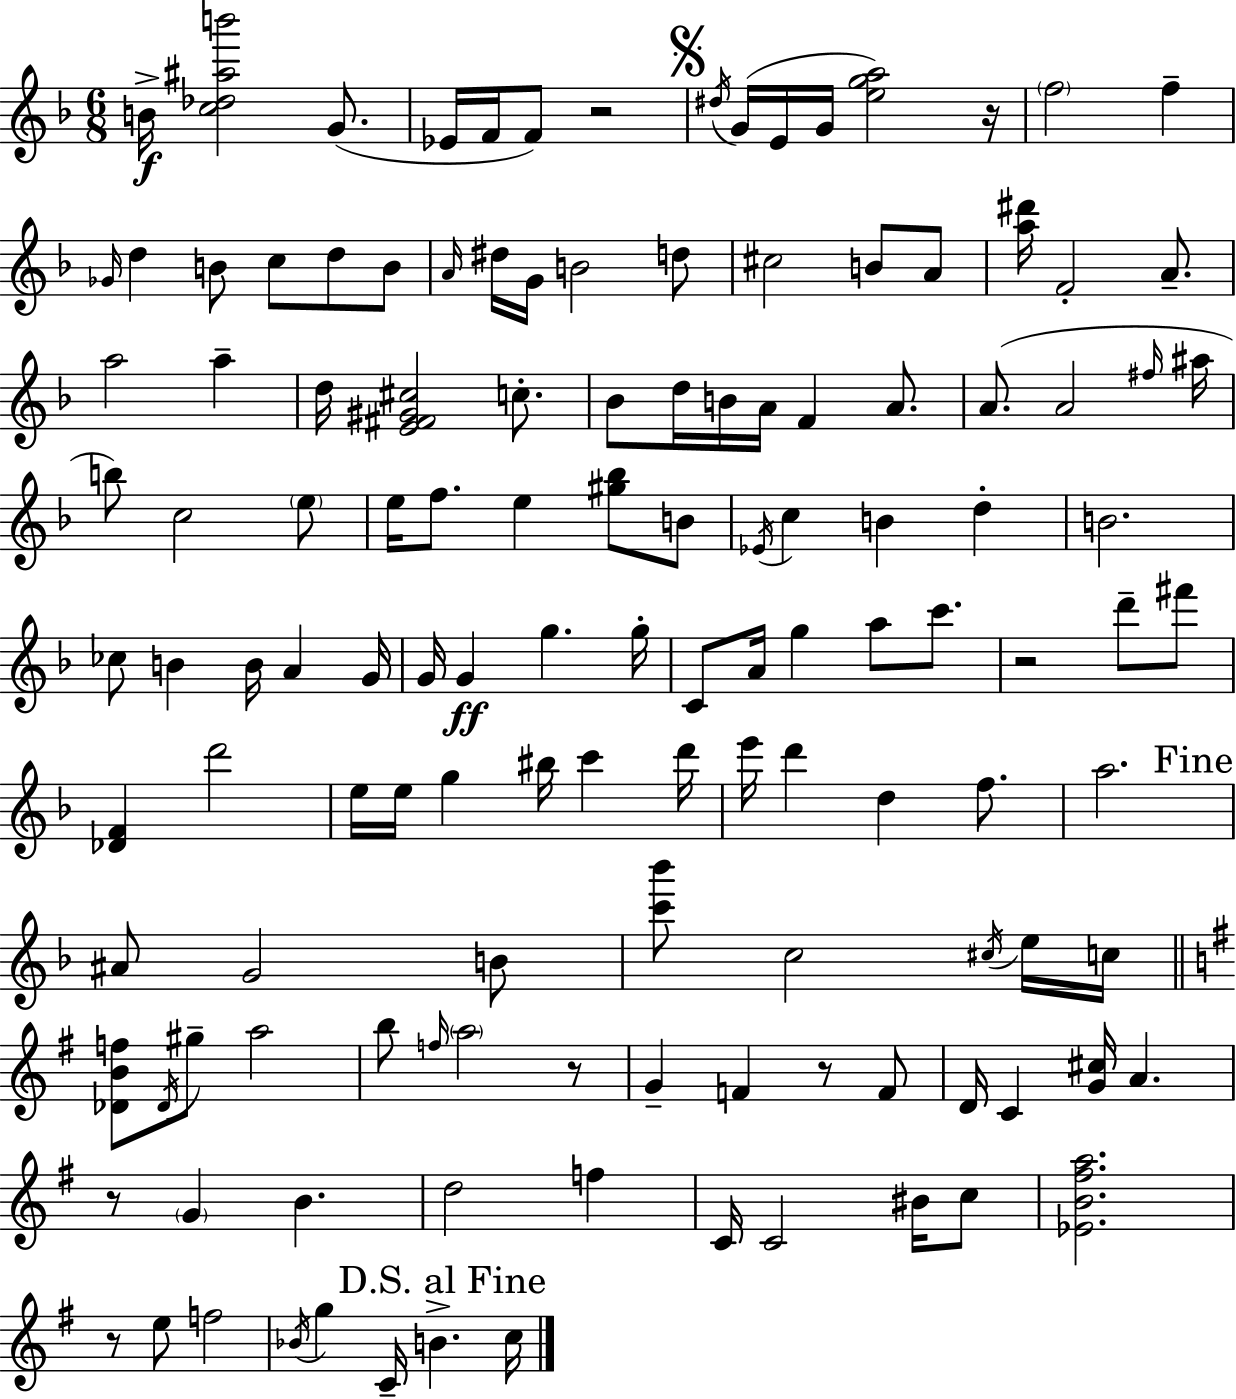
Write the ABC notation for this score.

X:1
T:
M:6/8
L:1/8
K:Dm
!f!!accent!=B/2 [c_d^a=b']4 (G3/2 | _E/2 F/2 F) z4 !segno!| {/^d/2} (G/2 E/2 G/2 [ega]4) z/2 | f4 !tenuto!f2 |
{_G/2} d2 =B c d =B | {A/2} ^d/2 G/2 =B4 =d | ^c4 =B A | [a^d']/2 .F4 !tenuto!A3/2 |
a4 !tenuto!a2 | d/2 [E^F^G^c]4 .=c3/2 | B d/2 =B/2 A/2 F2 A3/2 | (A3/2 A4 {^f/2} ^a/2 |
=b) c4 e | e/2 f3/2 e2 [^gb] =B | {/_E/2} c2 =B2 .d2 | =B6 |
_c =B2 =B/2 A2 G/2 | G/2 !ff!G2 g3 .g/2 | C A/2 g2 a c'3/2 | z4 !tenuto!d' ^f' |
[_DF]2 =d'4 | e/2 e/2 g2 ^b/2 c'2 d'/2 | e'/2 d'2 d2 f3/2 | a6 "^Fine"|
^A G4 =B | [c'b'] c4 {/^c/2} e/2 =c/2 ||
K:G
[_DB=f] {/_D/2} !tenuto!^g a4 | b {=f/2} a4 z | !tenuto!G2 =F2 z =F | D/2 C2 [G^c]/2 A3 |
z G2 B3 | d4 =f2 | C/2 C4 ^B/2 c | [_EBfa]6 |
z e =f4 | {/_B/2} g2 !tenuto!C/2 !accent!=B3 c/2 "^D.S. al Fine"|]